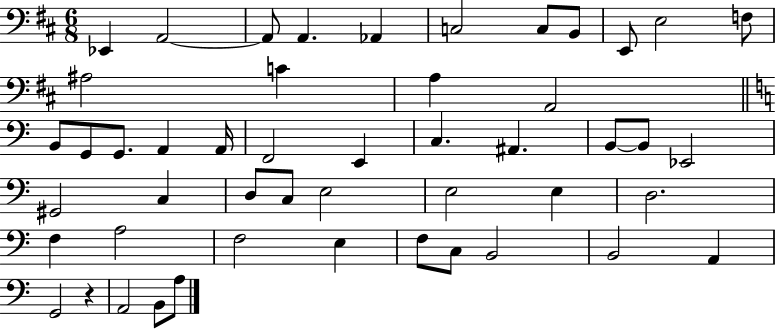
X:1
T:
M:6/8
L:1/8
K:D clef=bass
_E,,2 A,,4- | A,, A,,3 _A,,2 | =C,4 =C, B,, | E,, E,4 =F, |
^A,4 =C2 | A,2 A,,4 ||
K:C clef=bass
B,, G,, G,,3/2 A,,2 A,,/2 | F,,4 E,,2 | C,3 ^A,,3 | B,,- B,, _E,,4 |
^G,,4 C,2 | D, C, E,4 | E,4 E,2 | D,6 |
F,2 A,4 | F,4 E,2 | F, C, B,,4 | B,,4 A,,2 |
G,,4 z2 | A,,4 B,, A, |]